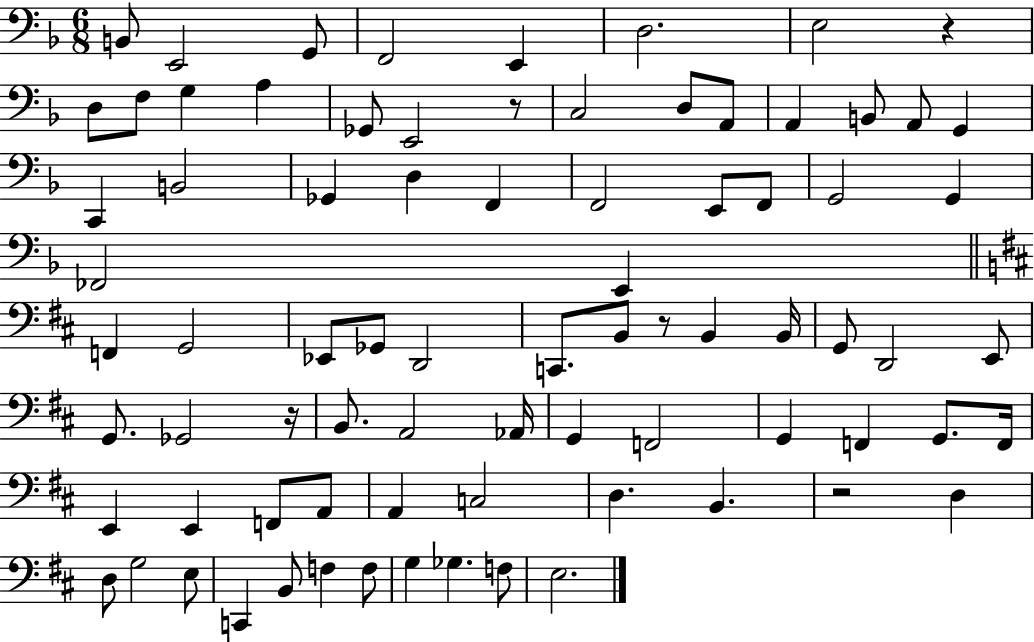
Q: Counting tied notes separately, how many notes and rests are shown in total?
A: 80